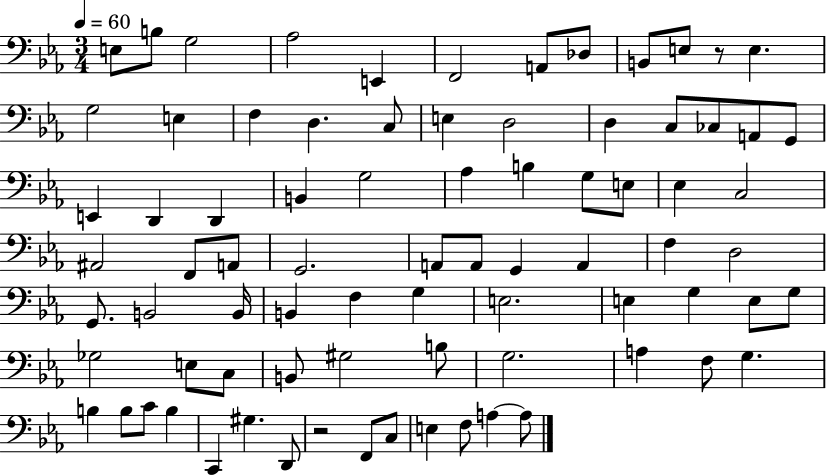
E3/e B3/e G3/h Ab3/h E2/q F2/h A2/e Db3/e B2/e E3/e R/e E3/q. G3/h E3/q F3/q D3/q. C3/e E3/q D3/h D3/q C3/e Cb3/e A2/e G2/e E2/q D2/q D2/q B2/q G3/h Ab3/q B3/q G3/e E3/e Eb3/q C3/h A#2/h F2/e A2/e G2/h. A2/e A2/e G2/q A2/q F3/q D3/h G2/e. B2/h B2/s B2/q F3/q G3/q E3/h. E3/q G3/q E3/e G3/e Gb3/h E3/e C3/e B2/e G#3/h B3/e G3/h. A3/q F3/e G3/q. B3/q B3/e C4/e B3/q C2/q G#3/q. D2/e R/h F2/e C3/e E3/q F3/e A3/q A3/e